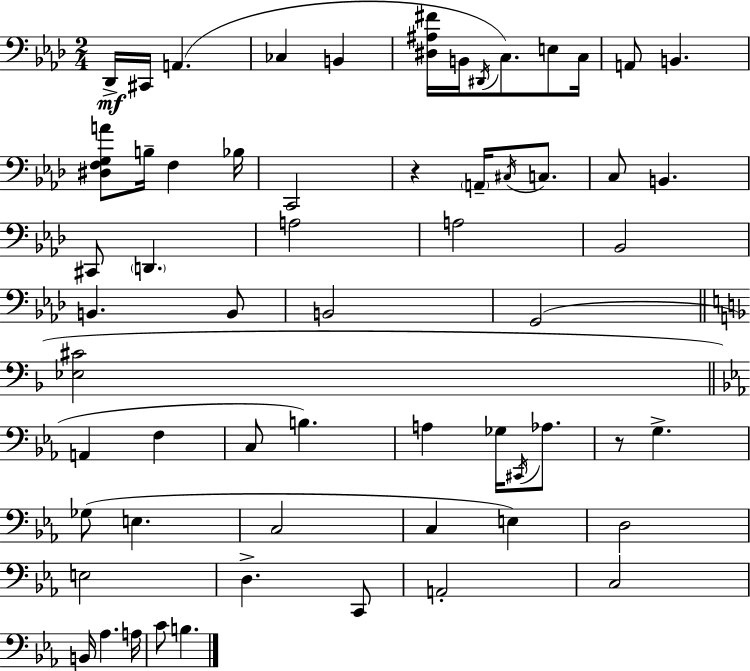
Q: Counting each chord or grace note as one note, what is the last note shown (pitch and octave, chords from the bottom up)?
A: B3